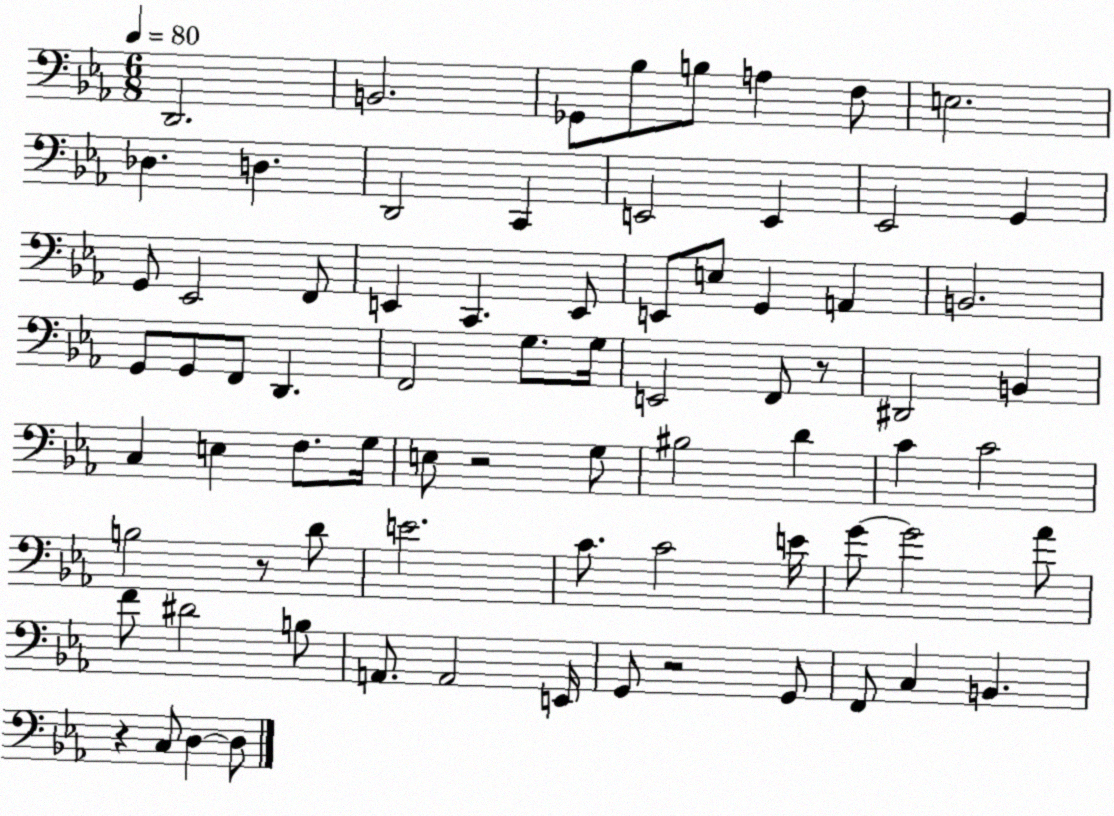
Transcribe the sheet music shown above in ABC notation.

X:1
T:
M:6/8
L:1/8
Q:1/4=80
K:Eb clef=bass
D,,6 | =B,,6 | _G,, B, =B, =A,2 F, | =E,6 |
_D,3 =D,3 | D,,4 C,,2 | =E,,4 =E,,2 | E,,4 G,,2 |
G,, E,,4 F,, | =E,,2 C,,3 =E,, | =E,, =E, G,,2 =A,,2 | =B,,6 |
G,, G,, F,, D,,3 | F,,4 G,3/2 G,/2 | =E,,4 F,, z | ^D,,4 =B,,2 |
C,2 =E,2 F,3/2 G,/2 | =E, z4 G, | ^B,4 D2 | C2 C4 |
=B,4 z D | =E6 | C3/2 C4 =E/2 | G- G4 A |
F ^D4 =B, | =A,,3/2 =A,,4 =E,,/2 | G,, z4 G,, | F,, C,2 =B,,3 |
z2 C, D,2- D, |]